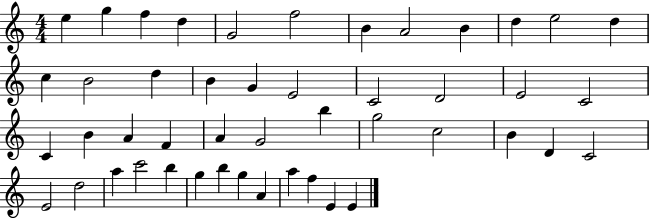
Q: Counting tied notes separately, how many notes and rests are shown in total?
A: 47